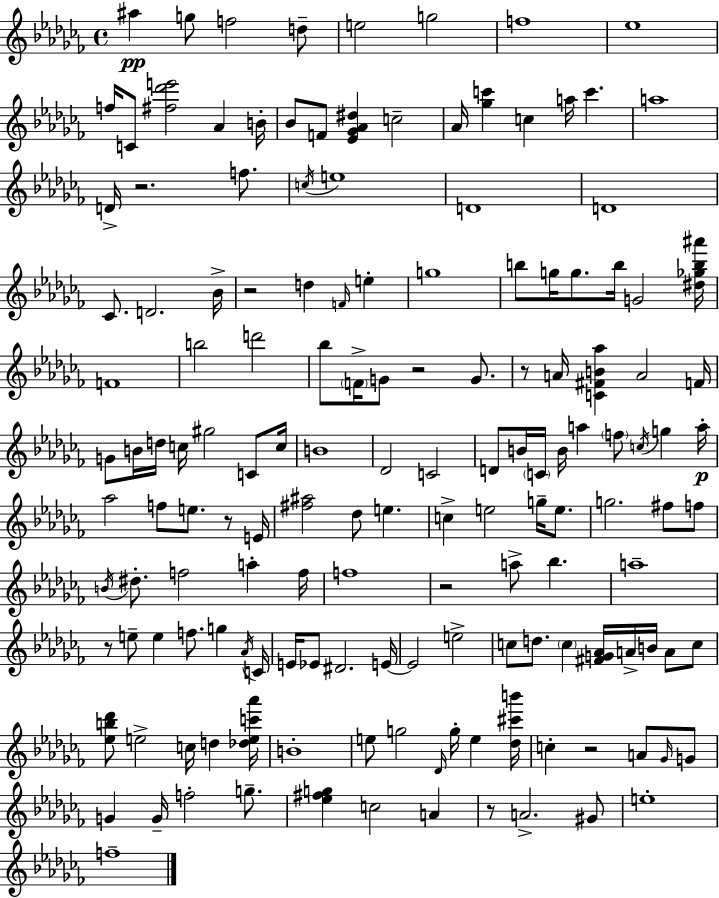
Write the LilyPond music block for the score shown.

{
  \clef treble
  \time 4/4
  \defaultTimeSignature
  \key aes \minor
  ais''4\pp g''8 f''2 d''8-- | e''2 g''2 | f''1 | ees''1 | \break f''16 c'8 <fis'' des''' e'''>2 aes'4 b'16-. | bes'8 f'8 <ees' ges' aes' dis''>4 c''2-- | aes'16 <ges'' c'''>4 c''4 a''16 c'''4. | a''1 | \break d'16-> r2. f''8. | \acciaccatura { c''16 } e''1 | d'1 | d'1 | \break ces'8. d'2. bes'16-> | r2 d''4 \grace { f'16 } e''4-. | g''1 | b''8 g''16 g''8. b''16 g'2 <dis'' ges'' b'' ais'''>16 | \break f'1 | b''2 d'''2 | bes''8 \parenthesize f'16-> g'8 r2 g'8. | r8 a'16 <c' fis' b' aes''>4 a'2 f'16 | \break g'8 b'16 d''16 c''16 gis''2 c'8 c''16 | b'1 | des'2 c'2 | d'8 b'16 \parenthesize c'16 b'16 a''4 \parenthesize f''8 \acciaccatura { c''16 } g''4 a''16-.\p | \break aes''2 f''8 e''8. r8 e'16 | <fis'' ais''>2 des''8 e''4. | c''4-> e''2 g''16-- e''8. | g''2. fis''8 f''8 | \break \acciaccatura { b'16 } dis''8.-. f''2 a''4-. f''16 | f''1 | r2 a''8-> bes''4. | a''1-- | \break r8 e''8-- e''4 f''8. g''4 \acciaccatura { aes'16 } c'16 | e'16 ees'8 dis'2. e'16~ | e'2 e''2-> | c''8 d''8. \parenthesize c''4 <fis' g' aes'>16 a'16-> b'16 a'8 c''8 | \break <ees'' b'' des'''>8 e''2-> c''16 d''4 <des'' e'' c''' aes'''>16 | b'1-. | e''8 g''2 \grace { des'16 } g''16-. e''4 <des'' cis''' b'''>16 | c''4-. r2 a'8 \grace { ges'16 } g'8 | \break g'4 g'16-- f''2-. g''8.-- | <ees'' fis'' g''>4 c''2 a'4 | r8 a'2.-> gis'8 | e''1-. | \break f''1-- | \bar "|."
}